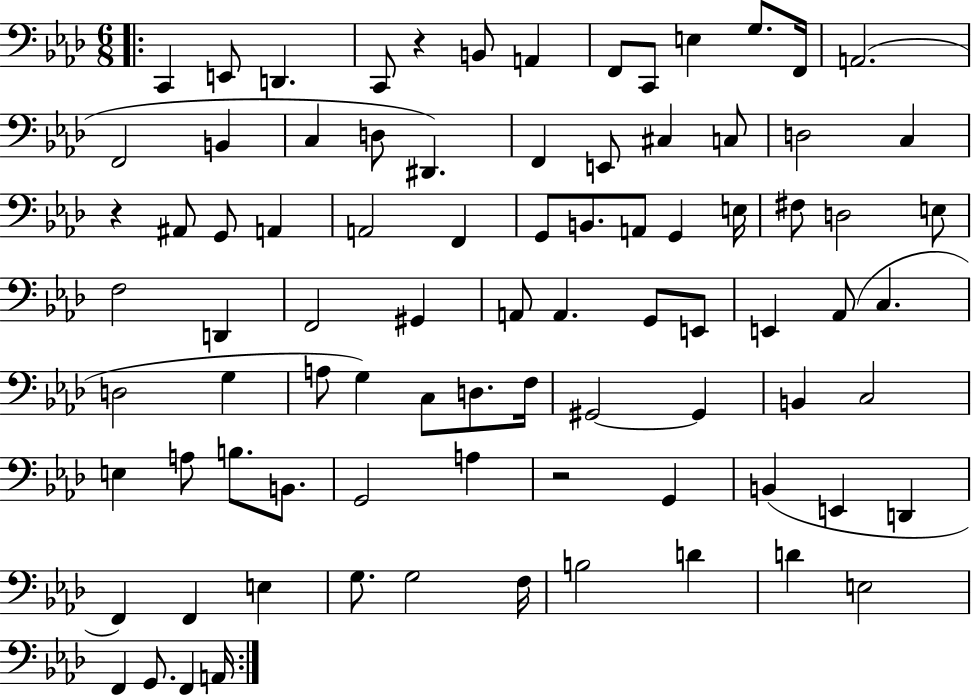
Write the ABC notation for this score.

X:1
T:
M:6/8
L:1/8
K:Ab clef=bass
|: C,,2 =E,, =D,,3 | C,, z2 =B,, =A,,2 | F,, C,, =E,2 G,3/2 F,,/2 | (=A,,6 |
F,,4 =B,,2 | C,2 =D, ^D,,3) | F,,2 =E,, ^C,2 =C, | =D,4 C,2 |
z2 ^A,, G,, =A,,2 | =A,,4 F,,2 | G,, =B,,3/2 =A,, G,,2 =E,/2 | ^F, =D,4 =E, |
F,4 =D,,2 | F,,4 ^G,,2 | =A,, =A,,3 G,, =E,, | =E,,2 (A,, C,3 |
=D,4 G,2 | =A, G,2) C, =D,3/2 F,/2 | ^G,,4- ^G,,2 | =B,,2 C,4 |
=E,2 =A, =B,3/2 =B,,3/2 | G,,4 =A,2 | z4 G,,2 | (=B,,2 =E,,2 =D,,2 |
F,,2) F,,2 =E,2 | G,3/2 G,4 F,/2 | =B,4 =D2 | =D2 =E,4 |
F,,2 G,,3/2 F,,2 =A,,/2 :|